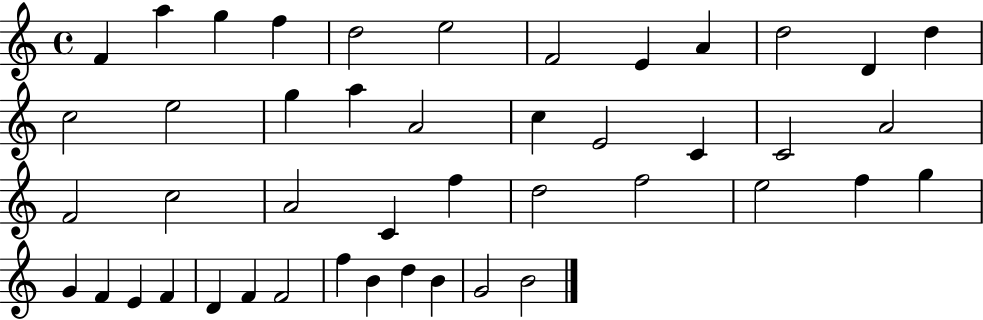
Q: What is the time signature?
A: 4/4